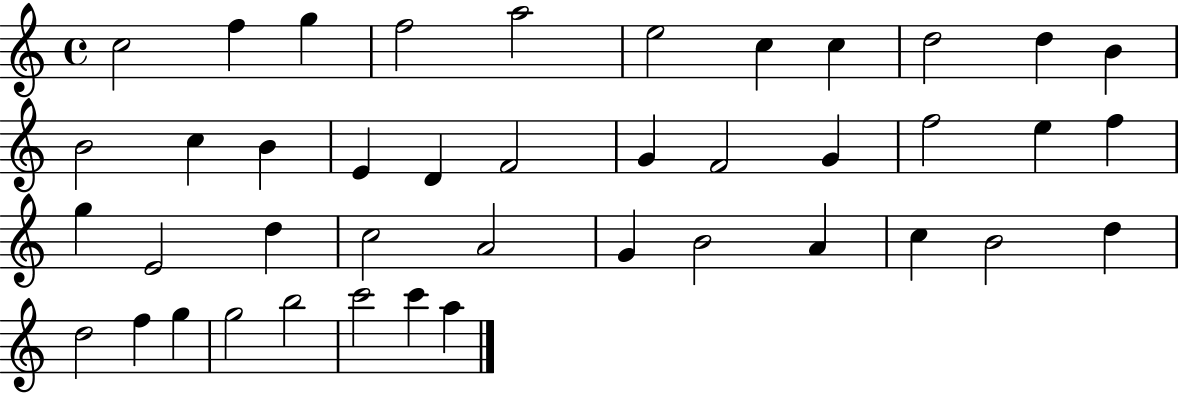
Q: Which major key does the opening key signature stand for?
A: C major